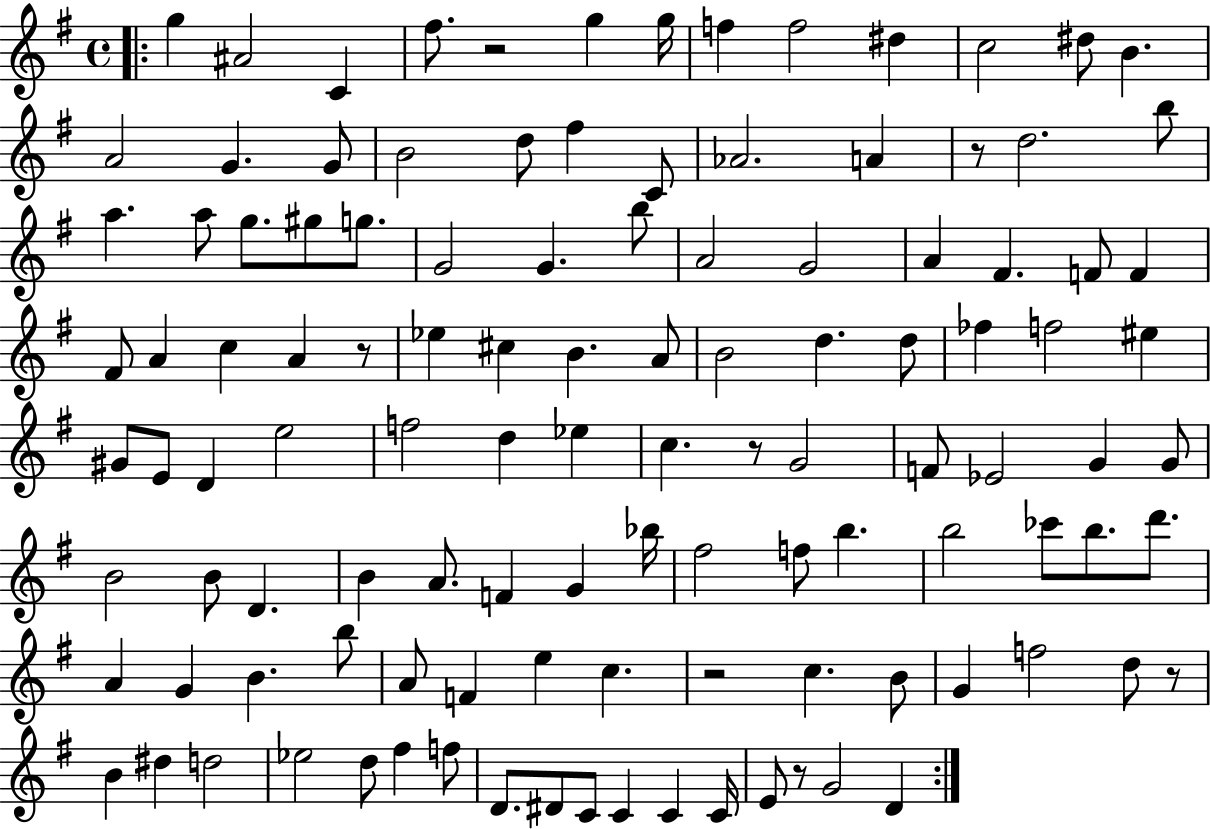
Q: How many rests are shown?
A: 7